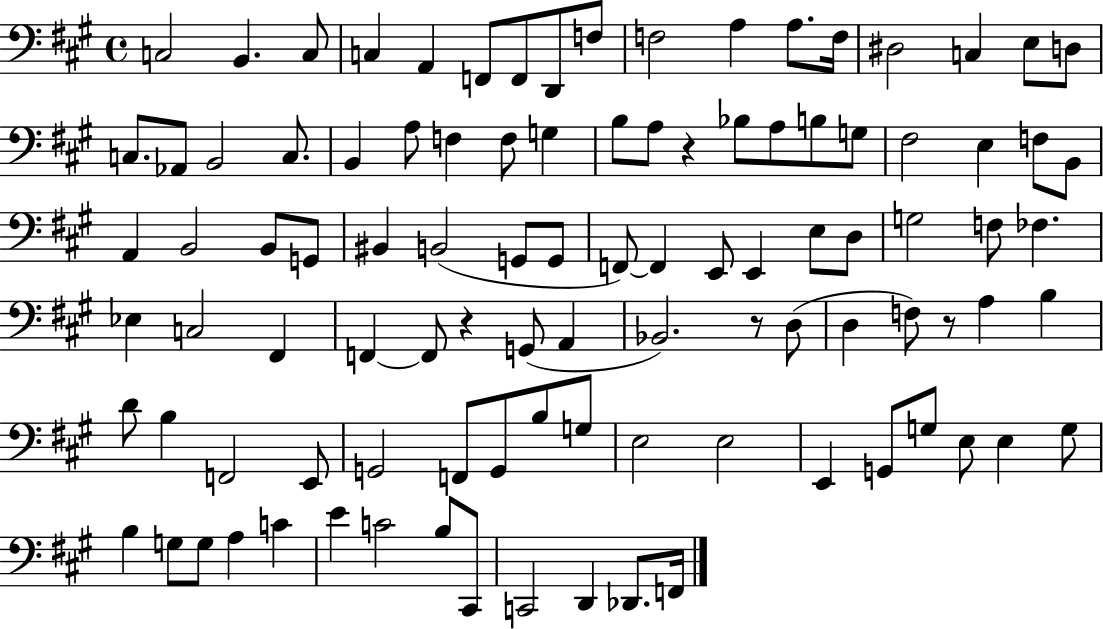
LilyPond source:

{
  \clef bass
  \time 4/4
  \defaultTimeSignature
  \key a \major
  c2 b,4. c8 | c4 a,4 f,8 f,8 d,8 f8 | f2 a4 a8. f16 | dis2 c4 e8 d8 | \break c8. aes,8 b,2 c8. | b,4 a8 f4 f8 g4 | b8 a8 r4 bes8 a8 b8 g8 | fis2 e4 f8 b,8 | \break a,4 b,2 b,8 g,8 | bis,4 b,2( g,8 g,8 | f,8~) f,4 e,8 e,4 e8 d8 | g2 f8 fes4. | \break ees4 c2 fis,4 | f,4~ f,8 r4 g,8( a,4 | bes,2.) r8 d8( | d4 f8) r8 a4 b4 | \break d'8 b4 f,2 e,8 | g,2 f,8 g,8 b8 g8 | e2 e2 | e,4 g,8 g8 e8 e4 g8 | \break b4 g8 g8 a4 c'4 | e'4 c'2 b8 cis,8 | c,2 d,4 des,8. f,16 | \bar "|."
}